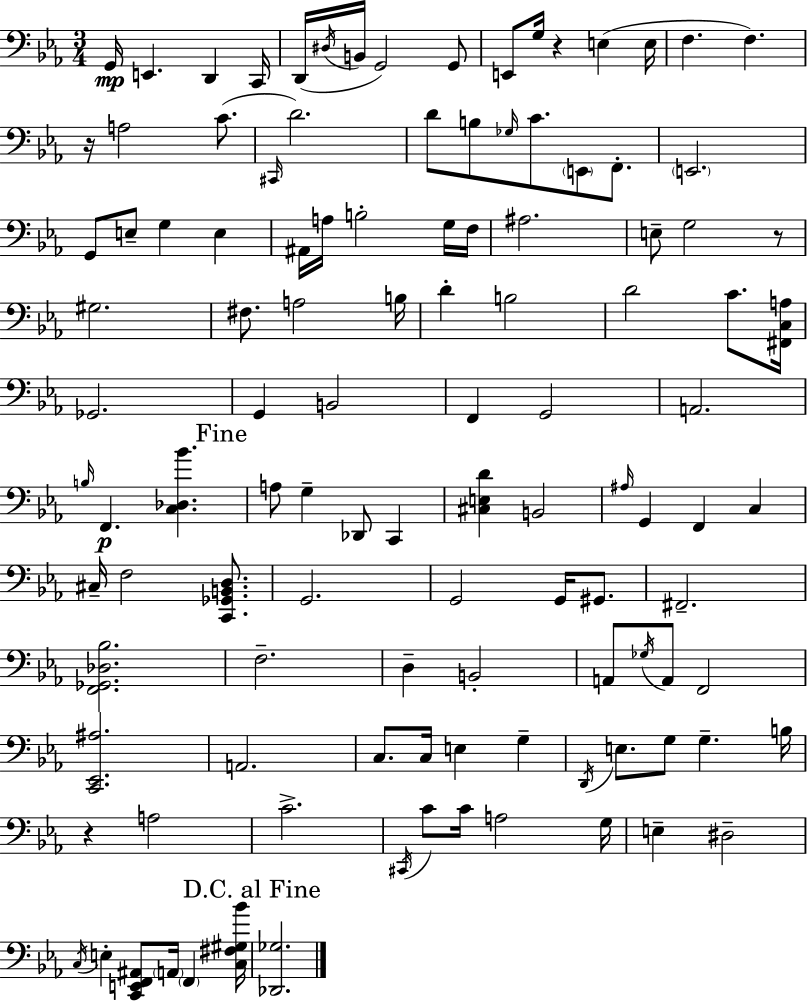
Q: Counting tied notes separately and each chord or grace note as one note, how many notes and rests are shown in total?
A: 113